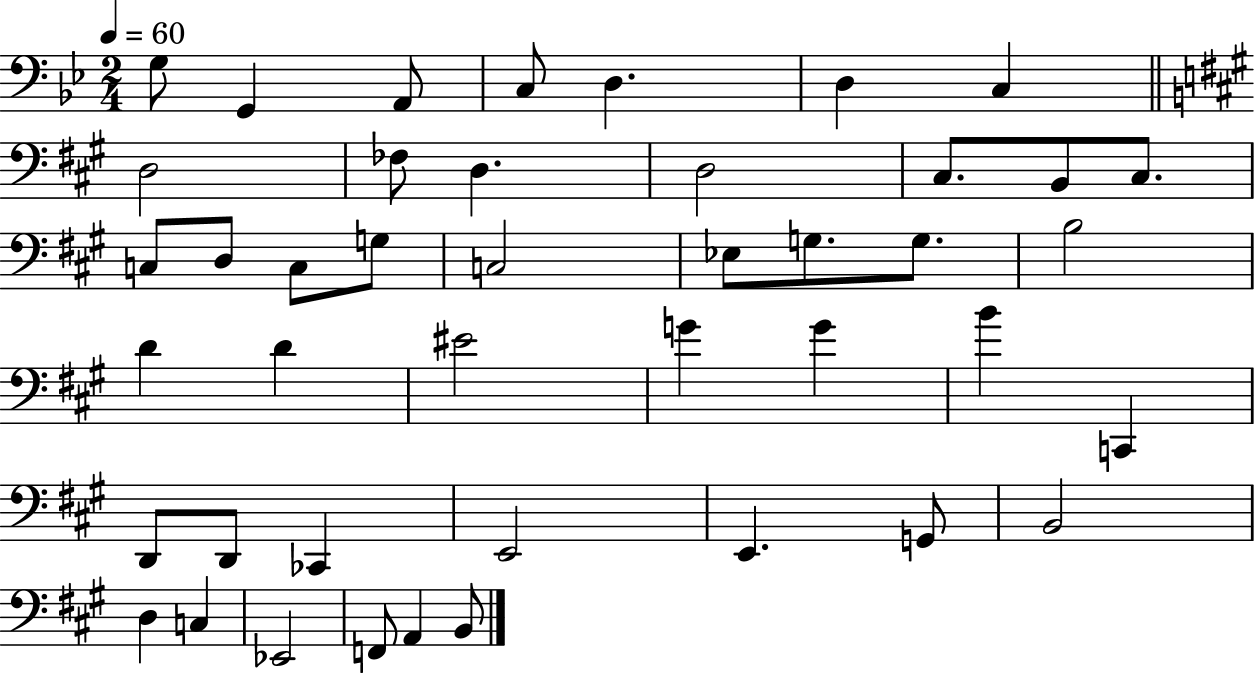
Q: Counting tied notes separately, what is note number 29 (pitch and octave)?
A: B4